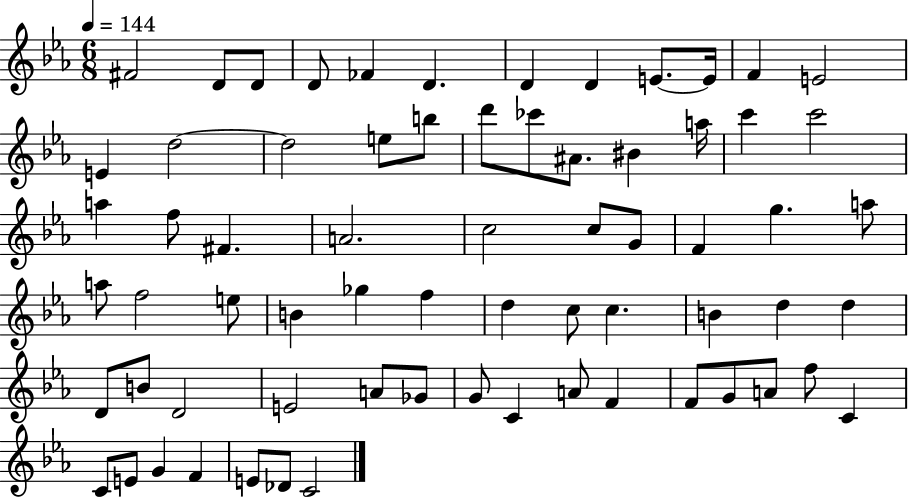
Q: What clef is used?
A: treble